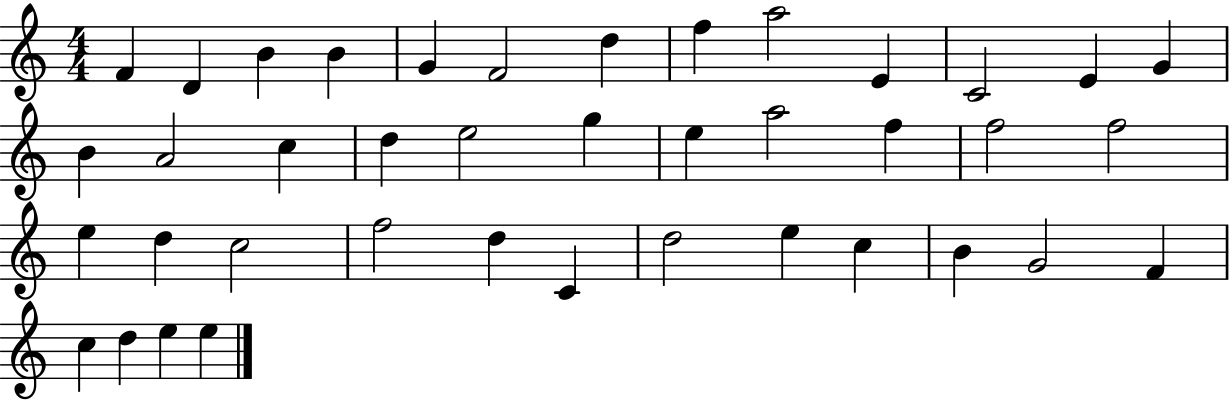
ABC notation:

X:1
T:
M:4/4
L:1/8
K:C
F2 D2 B2 B2 | G2 F4 d2 | f2 a4 E2 | C4 E2 G2 |
B2 A4 c2 | d2 e4 g2 | e2 a4 f2 | f4 f4 |
e2 d2 c4 | f4 d2 C2 | d4 e2 c2 | B2 G4 F2 |
c2 d2 e2 e2 |]